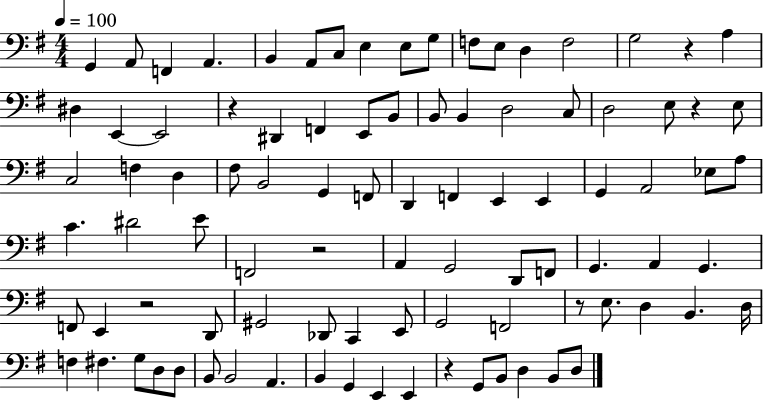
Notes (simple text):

G2/q A2/e F2/q A2/q. B2/q A2/e C3/e E3/q E3/e G3/e F3/e E3/e D3/q F3/h G3/h R/q A3/q D#3/q E2/q E2/h R/q D#2/q F2/q E2/e B2/e B2/e B2/q D3/h C3/e D3/h E3/e R/q E3/e C3/h F3/q D3/q F#3/e B2/h G2/q F2/e D2/q F2/q E2/q E2/q G2/q A2/h Eb3/e A3/e C4/q. D#4/h E4/e F2/h R/h A2/q G2/h D2/e F2/e G2/q. A2/q G2/q. F2/e E2/q R/h D2/e G#2/h Db2/e C2/q E2/e G2/h F2/h R/e E3/e. D3/q B2/q. D3/s F3/q F#3/q. G3/e D3/e D3/e B2/e B2/h A2/q. B2/q G2/q E2/q E2/q R/q G2/e B2/e D3/q B2/e D3/e